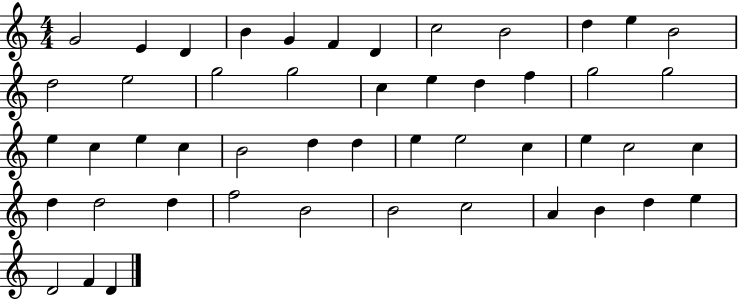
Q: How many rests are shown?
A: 0